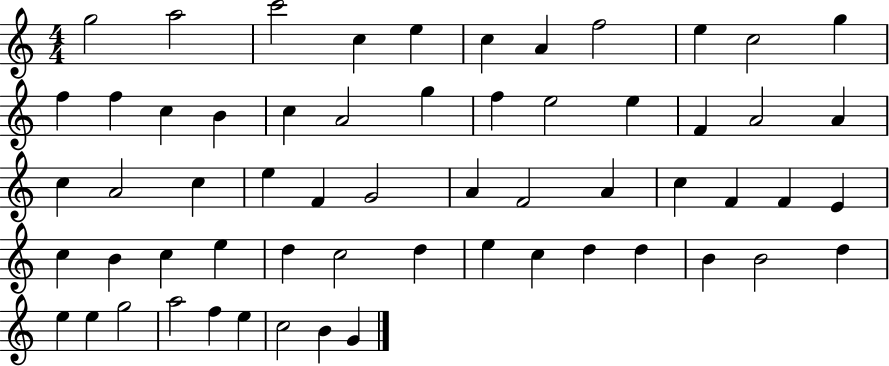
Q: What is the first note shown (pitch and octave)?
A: G5